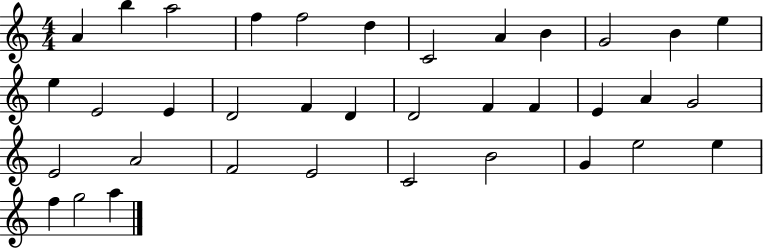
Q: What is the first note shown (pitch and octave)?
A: A4